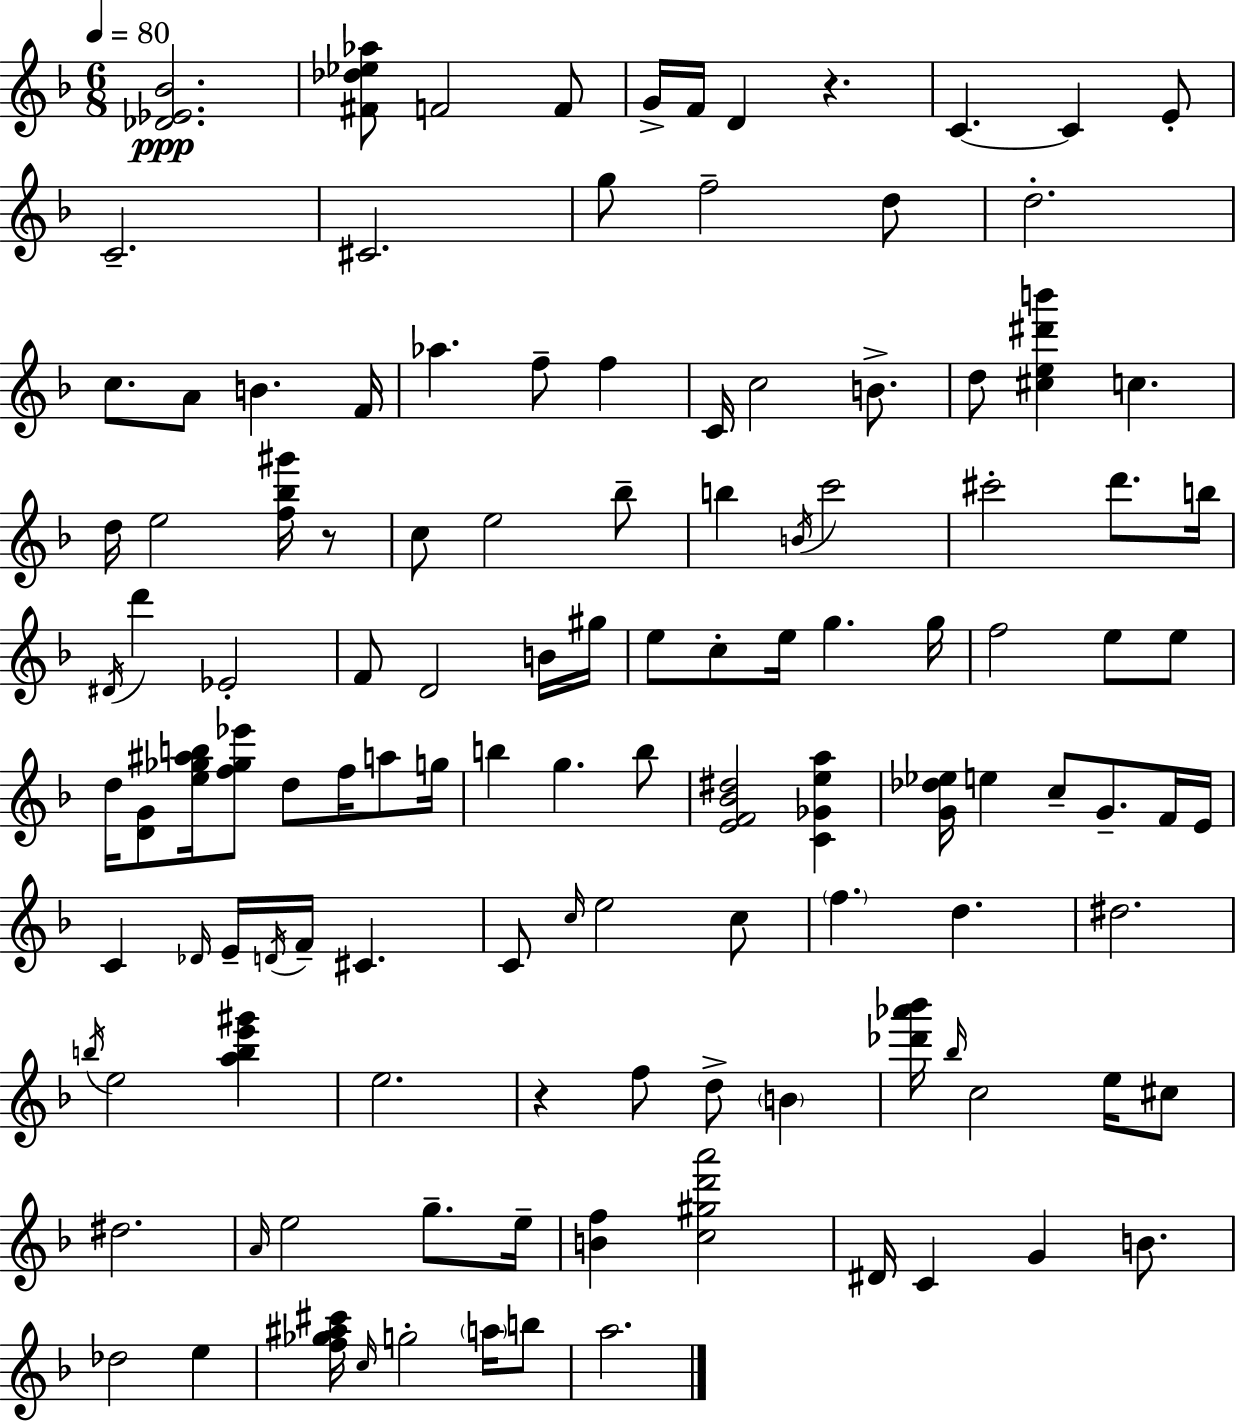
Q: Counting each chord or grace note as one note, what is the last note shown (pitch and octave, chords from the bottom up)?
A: A5